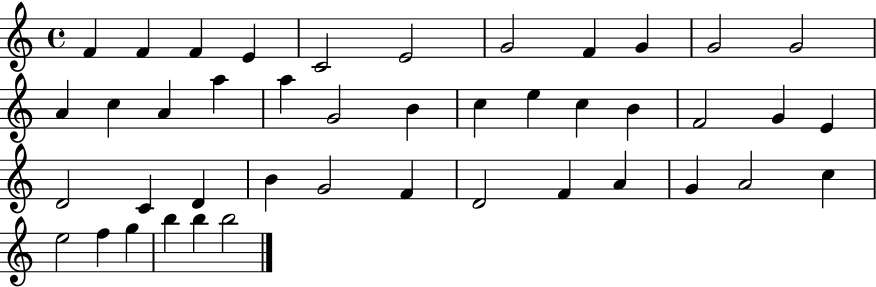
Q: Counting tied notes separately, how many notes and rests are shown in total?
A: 43